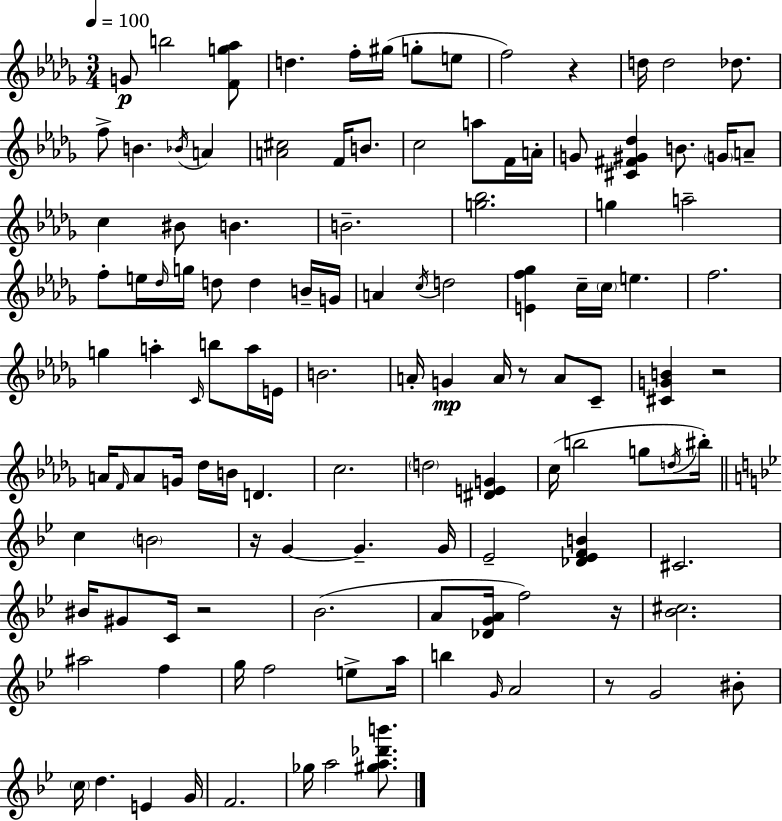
{
  \clef treble
  \numericTimeSignature
  \time 3/4
  \key bes \minor
  \tempo 4 = 100
  g'8\p b''2 <f' g'' aes''>8 | d''4. f''16-. gis''16( g''8-. e''8 | f''2) r4 | d''16 d''2 des''8. | \break f''8-> b'4. \acciaccatura { bes'16 } a'4 | <a' cis''>2 f'16 b'8. | c''2 a''8 f'16 a'16-. | g'8 <cis' fis' gis' des''>4 b'8. \parenthesize g'16 a'8-- | \break c''4 bis'8 b'4. | b'2.-- | <g'' bes''>2. | g''4 a''2-- | \break f''8-. e''16 \grace { des''16 } g''16 d''8 d''4 b'16-- g'16 | a'4 \acciaccatura { c''16 } d''2 | <e' f'' ges''>4 c''16-- \parenthesize c''16 e''4. | f''2. | \break g''4 a''4-. \grace { c'16 } b''8 a''16 e'16 | b'2. | a'16-. g'4\mp a'16 r8 a'8 c'8-- | <cis' g' b'>4 r2 | \break a'16 \grace { f'16 } a'8 g'16 des''16 b'16 d'4. | c''2. | \parenthesize d''2 <dis' e' g'>4 | c''16( b''2 g''8 \acciaccatura { d''16 }) bis''16-. | \break \bar "||" \break \key g \minor c''4 \parenthesize b'2 | r16 g'4~ g'4.-- g'16 | ees'2-- <des' ees' f' b'>4 | cis'2. | \break bis'16 gis'8 c'16 r2 | bes'2.( | a'8 <des' g' a'>16 f''2) r16 | <bes' cis''>2. | \break ais''2 f''4 | g''16 f''2 e''8-> a''16 | b''4 \grace { g'16 } a'2 | r8 g'2 bis'8-. | \break \parenthesize c''16 d''4. e'4 g'16 | f'2. | ges''16 a''2 <gis'' a'' des''' b'''>8. | \bar "|."
}